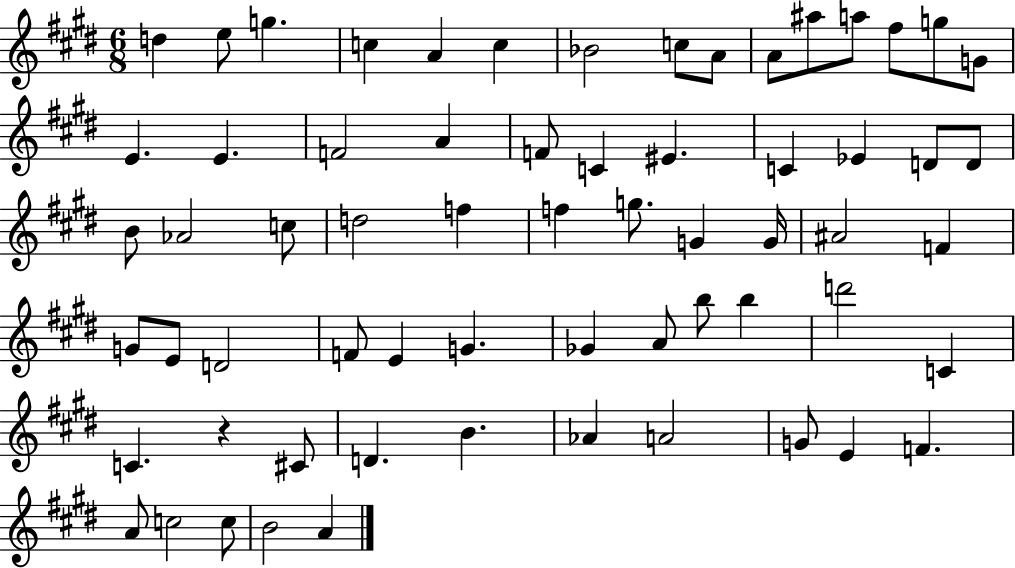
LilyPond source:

{
  \clef treble
  \numericTimeSignature
  \time 6/8
  \key e \major
  d''4 e''8 g''4. | c''4 a'4 c''4 | bes'2 c''8 a'8 | a'8 ais''8 a''8 fis''8 g''8 g'8 | \break e'4. e'4. | f'2 a'4 | f'8 c'4 eis'4. | c'4 ees'4 d'8 d'8 | \break b'8 aes'2 c''8 | d''2 f''4 | f''4 g''8. g'4 g'16 | ais'2 f'4 | \break g'8 e'8 d'2 | f'8 e'4 g'4. | ges'4 a'8 b''8 b''4 | d'''2 c'4 | \break c'4. r4 cis'8 | d'4. b'4. | aes'4 a'2 | g'8 e'4 f'4. | \break a'8 c''2 c''8 | b'2 a'4 | \bar "|."
}